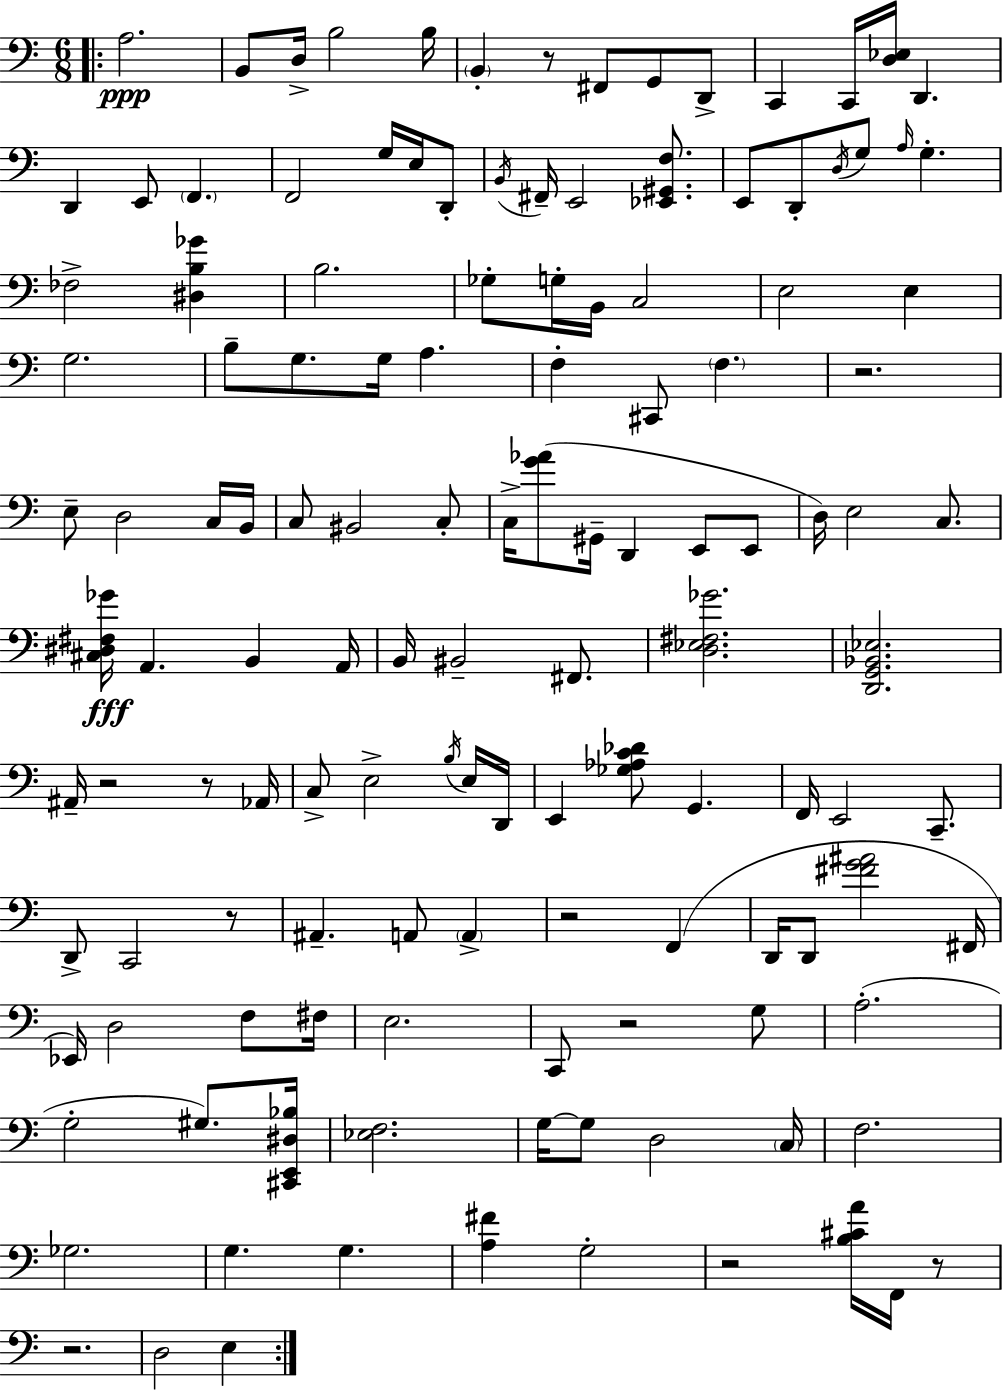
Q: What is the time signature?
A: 6/8